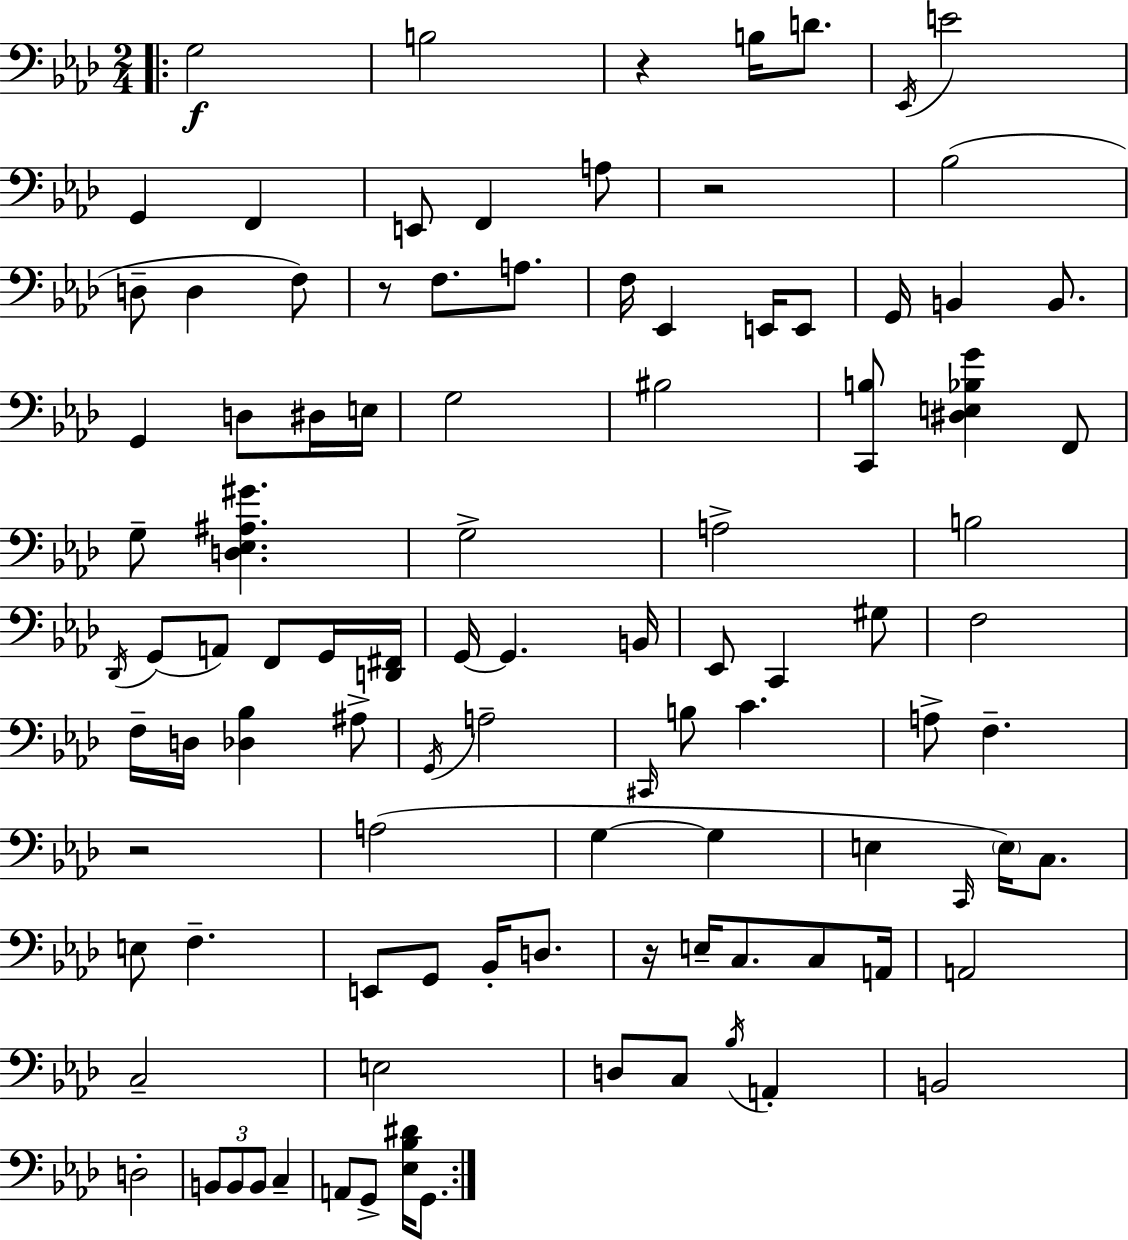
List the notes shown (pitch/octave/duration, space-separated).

G3/h B3/h R/q B3/s D4/e. {Eb2/s} E4/h G2/q F2/q E2/e F2/q A3/e R/h Bb3/h D3/e D3/q F3/e R/e F3/e. A3/e. F3/s Eb2/q E2/s E2/e G2/s B2/q B2/e. G2/q D3/e D#3/s E3/s G3/h B#3/h [C2,B3]/e [D#3,E3,Bb3,G4]/q F2/e G3/e [D3,Eb3,A#3,G#4]/q. G3/h A3/h B3/h {Db2/s} G2/e A2/e F2/e G2/s [D2,F#2]/s G2/s G2/q. B2/s Eb2/e C2/q G#3/e F3/h F3/s D3/s [Db3,Bb3]/q A#3/e {G2/s} A3/h {C#2/s} B3/e C4/q. A3/e F3/q. R/h A3/h G3/q G3/q E3/q {C2/s} E3/s C3/e. E3/e F3/q. E2/e G2/e Bb2/s D3/e. R/s E3/s C3/e. C3/e A2/s A2/h C3/h E3/h D3/e C3/e {Bb3/s} A2/q B2/h D3/h 3(B2/e B2/e B2/e) C3/q A2/e G2/e [Eb3,Bb3,D#4]/s G2/e.